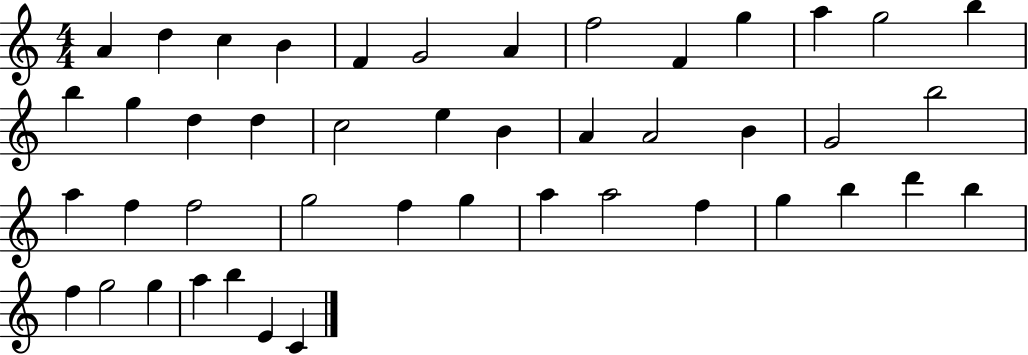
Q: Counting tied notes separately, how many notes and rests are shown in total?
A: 45